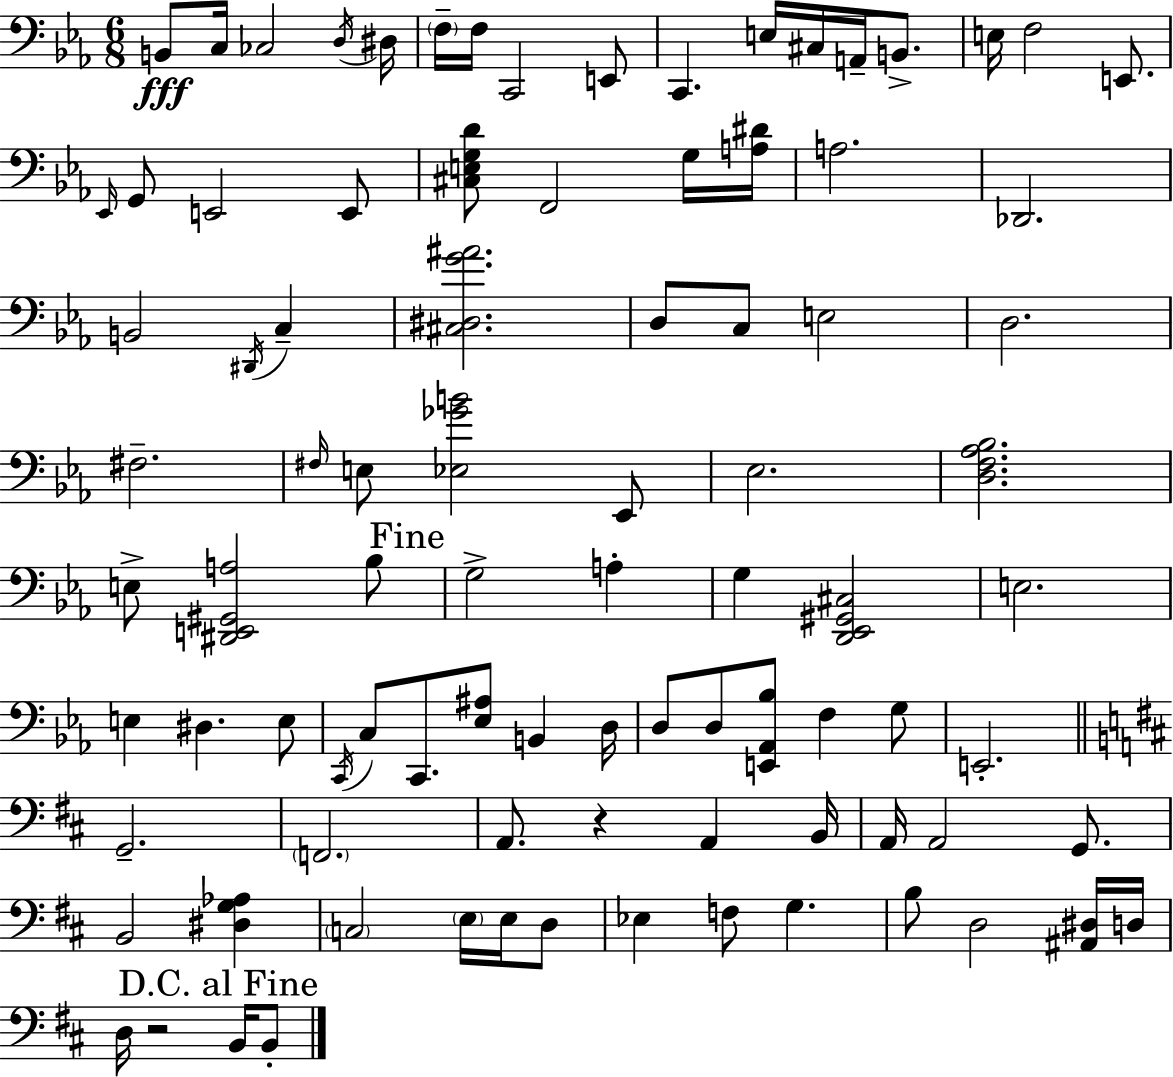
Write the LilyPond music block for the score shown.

{
  \clef bass
  \numericTimeSignature
  \time 6/8
  \key ees \major
  b,8\fff c16 ces2 \acciaccatura { d16 } dis16 | \parenthesize f16-- f16 c,2 e,8 | c,4. e16 cis16 a,16-- b,8.-> | e16 f2 e,8. | \break \grace { ees,16 } g,8 e,2 e,8 | <cis e g d'>8 f,2 g16 <a dis'>16 | a2. | des,2. | \break b,2 \acciaccatura { dis,16 } c4-- | <cis dis g' ais'>2. | d8 c8 e2 | d2. | \break fis2.-- | \grace { fis16 } e8 <ees ges' b'>2 ees,8 | ees2. | <d f aes bes>2. | \break e8-> <dis, e, gis, a>2 bes8 | \once \override Score.RehearsalMark.break-visibility = #begin-of-line-invisible \once \override Score.RehearsalMark.self-alignment-X = #RIGHT \mark "Fine" g2-> a4-. | g4 <d, ees, gis, cis>2 | e2. | \break e4 dis4. e8 | \acciaccatura { c,16 } c8 c,8. <ees ais>8 b,4 d16 | d8 d8 <e, aes, bes>8 f4 g8 | e,2.-. | \break \bar "||" \break \key d \major g,2.-- | \parenthesize f,2. | a,8. r4 a,4 b,16 | a,16 a,2 g,8. | \break b,2 <dis g aes>4 | \parenthesize c2 \parenthesize e16 e16 d8 | ees4 f8 g4. | b8 d2 <ais, dis>16 d16 | \break d16 r2 b,16 b,8-. | \once \override Score.RehearsalMark.break-visibility = #begin-of-line-invisible \once \override Score.RehearsalMark.self-alignment-X = #RIGHT \mark "D.C. al Fine" \bar "|."
}